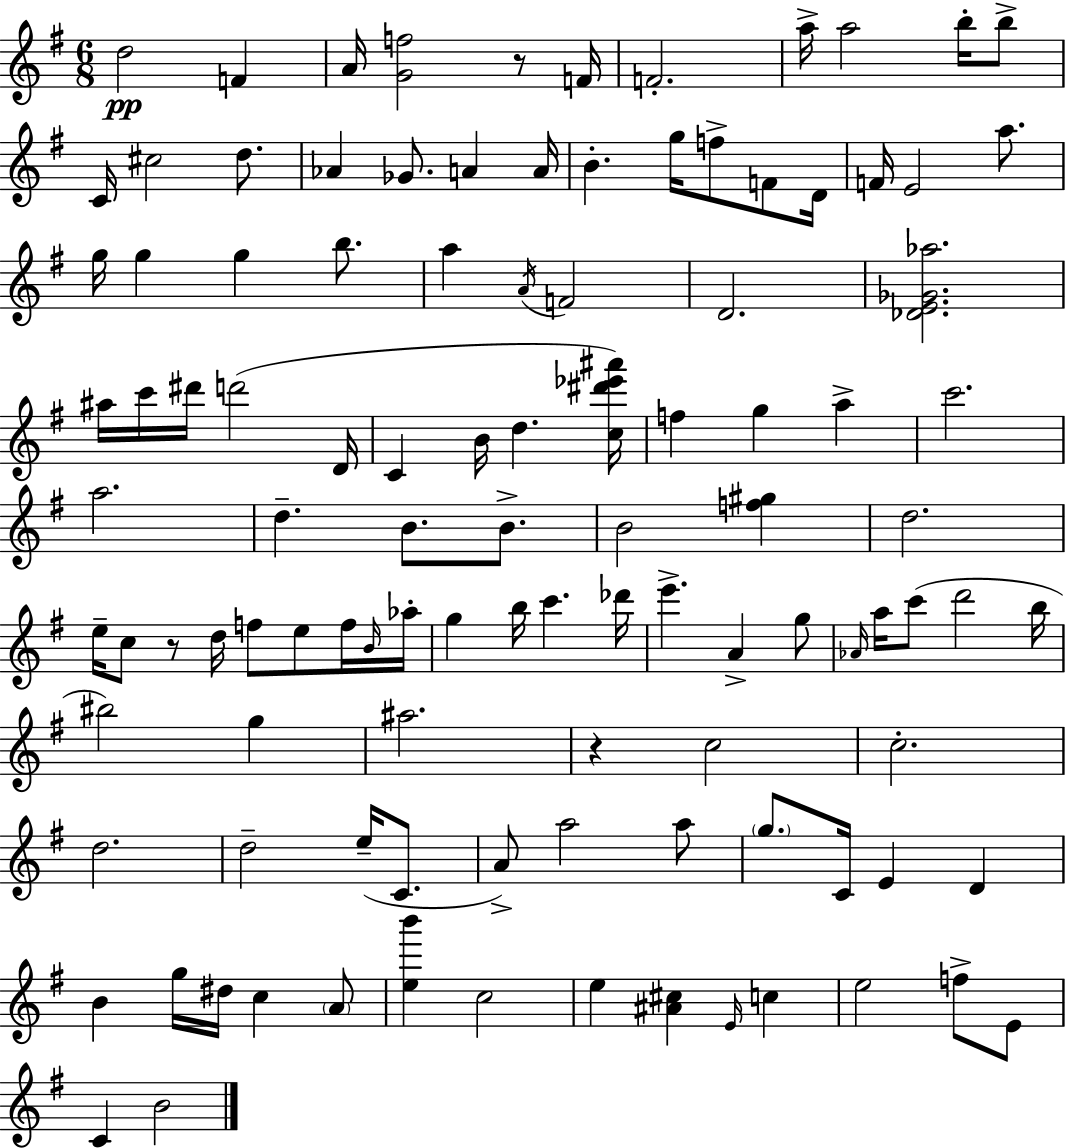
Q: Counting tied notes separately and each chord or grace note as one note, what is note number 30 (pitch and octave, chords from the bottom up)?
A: A5